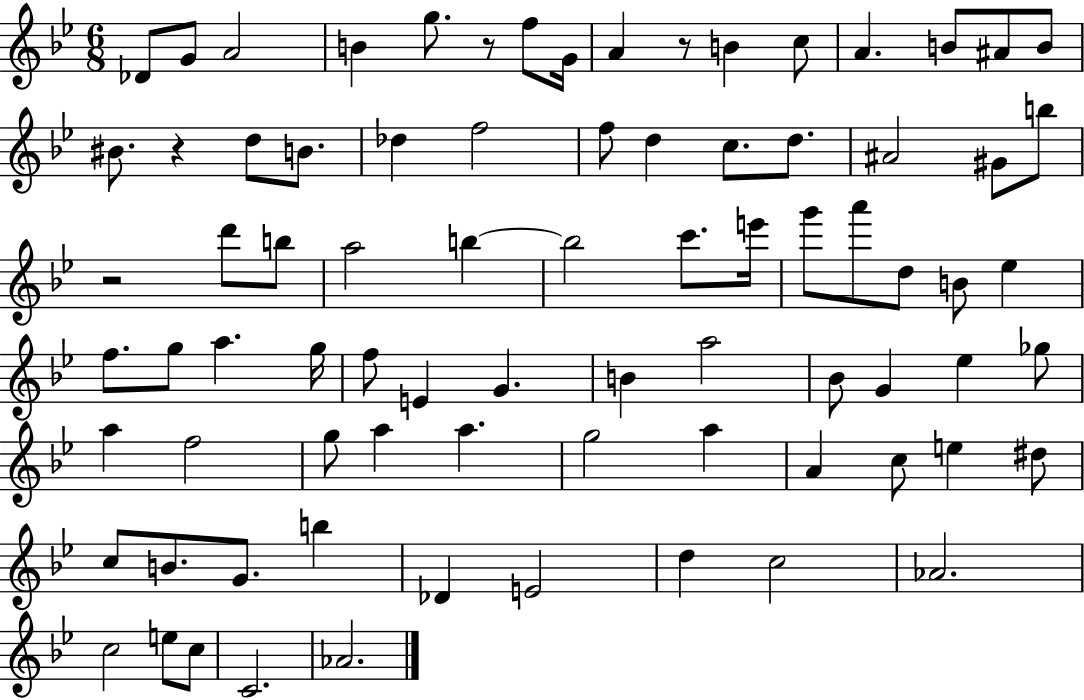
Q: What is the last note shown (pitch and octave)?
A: Ab4